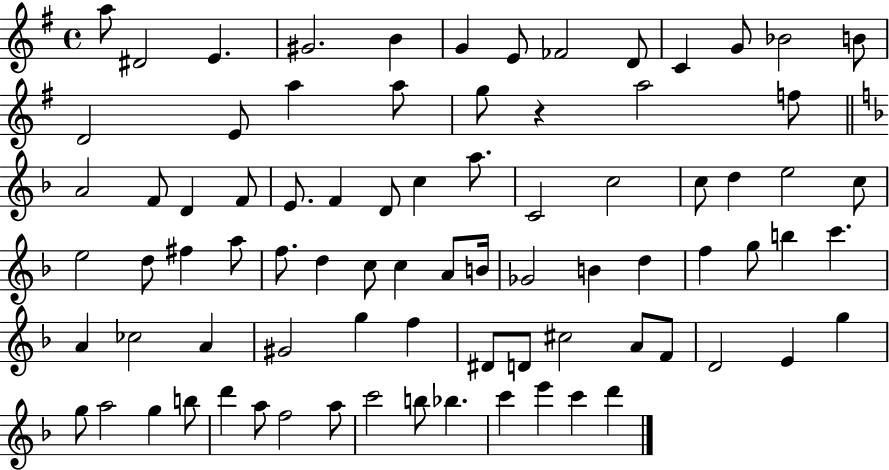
X:1
T:
M:C
L:1/8
K:G
a ^D4 E3 | ^G6 B2 | G2 E _F4 D | C2 G _B4 =B |
D4 E a2 a | g z2 a4 =f ||
K:F
A4 F D2 F | E3/2 F2 D c2 a3/2 | C4 c4 | c d2 e4 c |
e4 d ^f2 a | f3/2 d2 c c2 A =B/2 | _G4 =B2 d2 | f2 g =b2 c'3 |
A2 _c4 A2 | ^G4 =g2 f2 | ^D =D ^c4 A F | D4 E2 g2 |
g a4 g2 =b | d'2 a f4 a | c'4 =b _b3 | c'2 e'2 c'2 d'2 |]